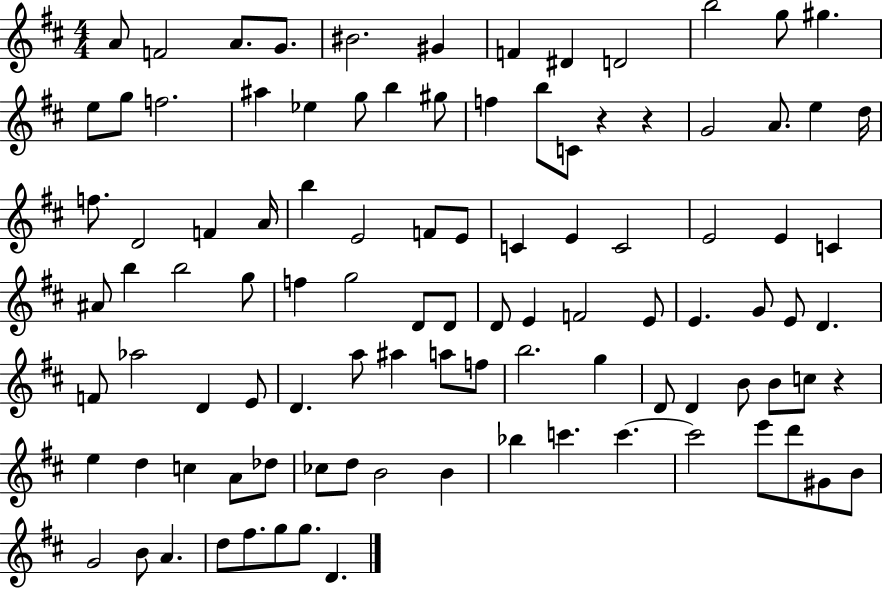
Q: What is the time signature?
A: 4/4